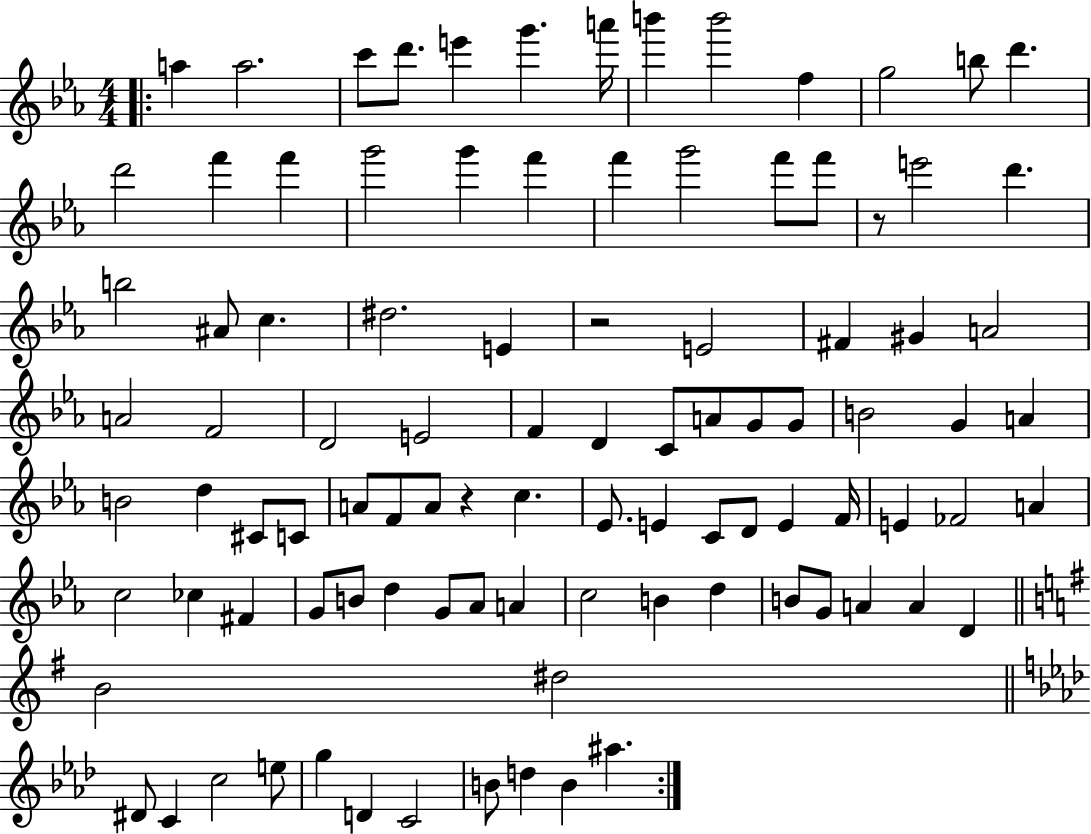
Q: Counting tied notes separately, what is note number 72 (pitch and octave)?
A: Ab4